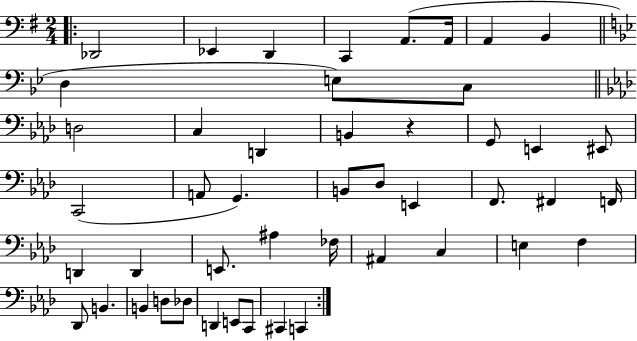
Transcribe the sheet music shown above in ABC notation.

X:1
T:
M:2/4
L:1/8
K:G clef=bass
|: _D,,4 | _E,,2 D,,2 | C,,2 (A,,3/2 A,,/2 | A,,2 B,,2 ||
K:Bb clef=bass
D,2 =E,) C, ||
K:Fm clef=bass
=D,4 | C,2 =D,,2 | =B,,2 z2 | G,, =E,,2 ^E,, |
(C,,4 | =A,, G,,3) | =B,, D, =E,,2 | F,,3/2 ^F,,2 =F,,/2 |
=D,,2 =D,,2 | =E,,3/2 ^A,2 _F,/2 | ^A,,2 C,2 | =E,2 F,2 |
D,, =B,,3 | =B,,2 =D, _D, | =D,,2 =E,, C,, | ^C,,2 =C,,2 :|